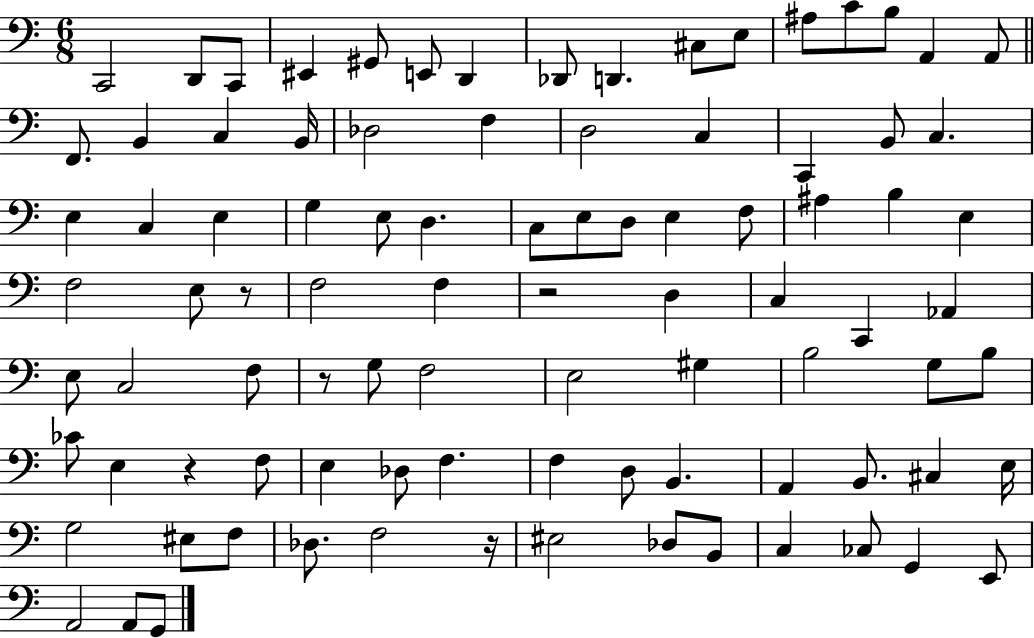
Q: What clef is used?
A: bass